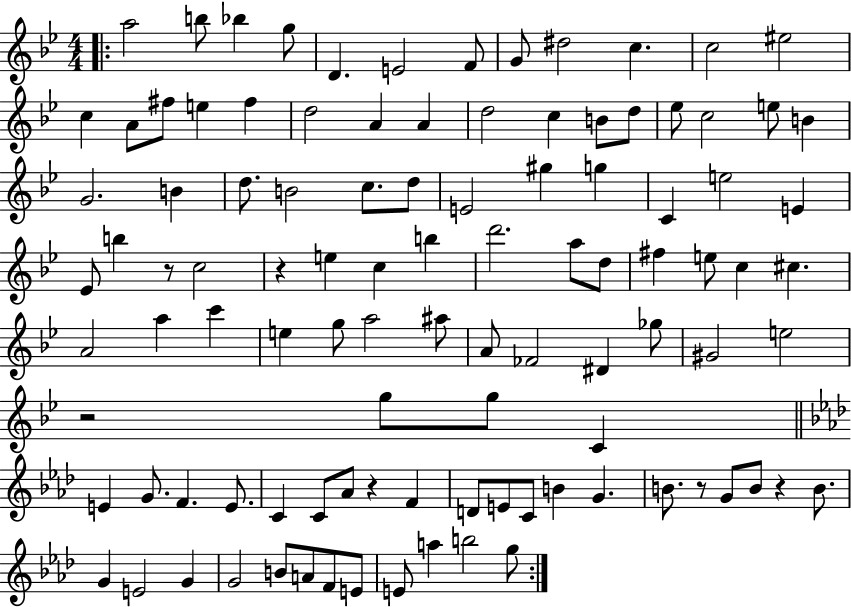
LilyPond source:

{
  \clef treble
  \numericTimeSignature
  \time 4/4
  \key bes \major
  \repeat volta 2 { \bar ".|:" a''2 b''8 bes''4 g''8 | d'4. e'2 f'8 | g'8 dis''2 c''4. | c''2 eis''2 | \break c''4 a'8 fis''8 e''4 fis''4 | d''2 a'4 a'4 | d''2 c''4 b'8 d''8 | ees''8 c''2 e''8 b'4 | \break g'2. b'4 | d''8. b'2 c''8. d''8 | e'2 gis''4 g''4 | c'4 e''2 e'4 | \break ees'8 b''4 r8 c''2 | r4 e''4 c''4 b''4 | d'''2. a''8 d''8 | fis''4 e''8 c''4 cis''4. | \break a'2 a''4 c'''4 | e''4 g''8 a''2 ais''8 | a'8 fes'2 dis'4 ges''8 | gis'2 e''2 | \break r2 g''8 g''8 c'4 | \bar "||" \break \key f \minor e'4 g'8. f'4. e'8. | c'4 c'8 aes'8 r4 f'4 | d'8 e'8 c'8 b'4 g'4. | b'8. r8 g'8 b'8 r4 b'8. | \break g'4 e'2 g'4 | g'2 b'8 a'8 f'8 e'8 | e'8 a''4 b''2 g''8 | }
}